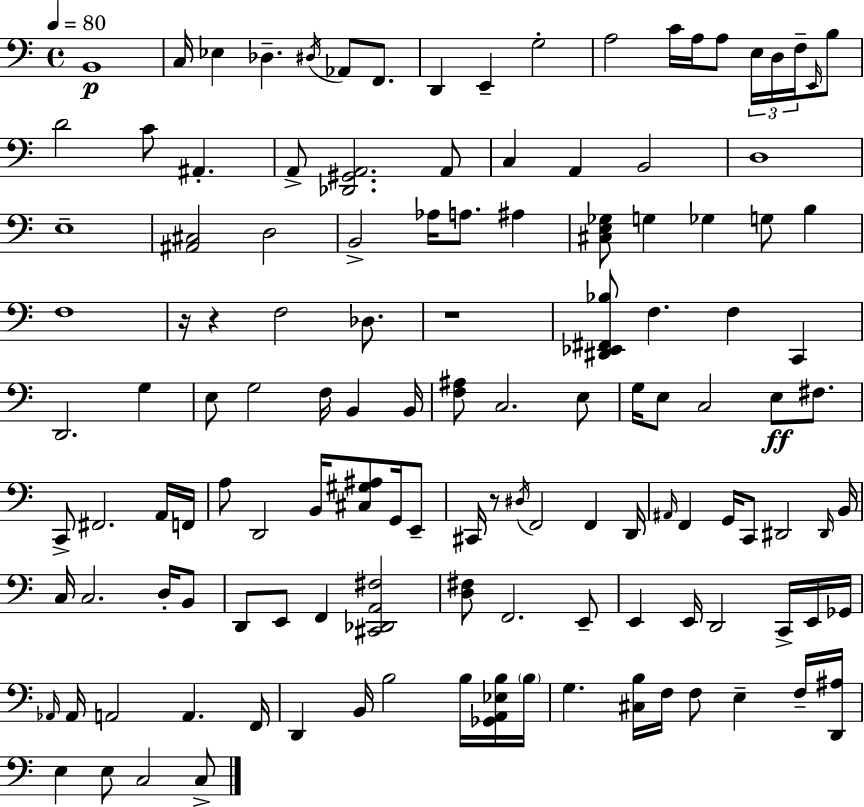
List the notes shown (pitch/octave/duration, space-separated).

B2/w C3/s Eb3/q Db3/q. {D#3/s} Ab2/e F2/e. D2/q E2/q G3/h A3/h C4/s A3/s A3/e 3(E3/s D3/s F3/s) {E2/s} B3/e D4/h C4/e A#2/q. A2/e [Db2,G#2,A2]/h. A2/e C3/q A2/q B2/h D3/w E3/w [A#2,C#3]/h D3/h B2/h Ab3/s A3/e. A#3/q [C#3,E3,Gb3]/e G3/q Gb3/q G3/e B3/q F3/w R/s R/q F3/h Db3/e. R/w [D#2,Eb2,F#2,Bb3]/e F3/q. F3/q C2/q D2/h. G3/q E3/e G3/h F3/s B2/q B2/s [F3,A#3]/e C3/h. E3/e G3/s E3/e C3/h E3/e F#3/e. C2/e F#2/h. A2/s F2/s A3/e D2/h B2/s [C#3,G#3,A#3]/e G2/s E2/e C#2/s R/e {D#3/s} F2/h F2/q D2/s {A#2/s} F2/q G2/s C2/e D#2/h {D#2/s} B2/s C3/s C3/h. D3/s B2/e D2/e E2/e F2/q [C#2,Db2,A2,F#3]/h [D3,F#3]/e F2/h. E2/e E2/q E2/s D2/h C2/s E2/s Gb2/s {Ab2/s} Ab2/s A2/h A2/q. F2/s D2/q B2/s B3/h B3/s [Gb2,A2,Eb3,B3]/s B3/s G3/q. [C#3,B3]/s F3/s F3/e E3/q F3/s [D2,A#3]/s E3/q E3/e C3/h C3/e